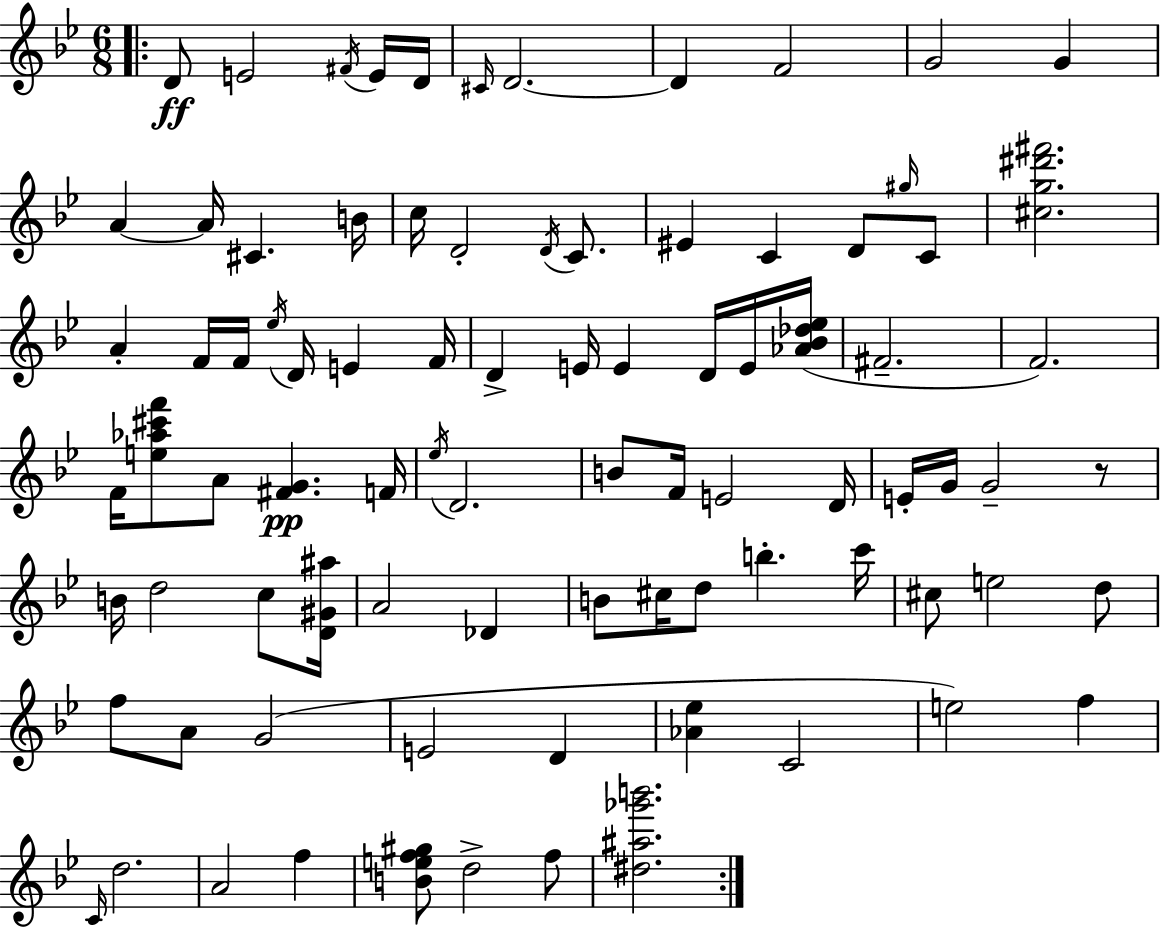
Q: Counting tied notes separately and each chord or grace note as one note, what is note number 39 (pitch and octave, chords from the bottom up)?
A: F#4